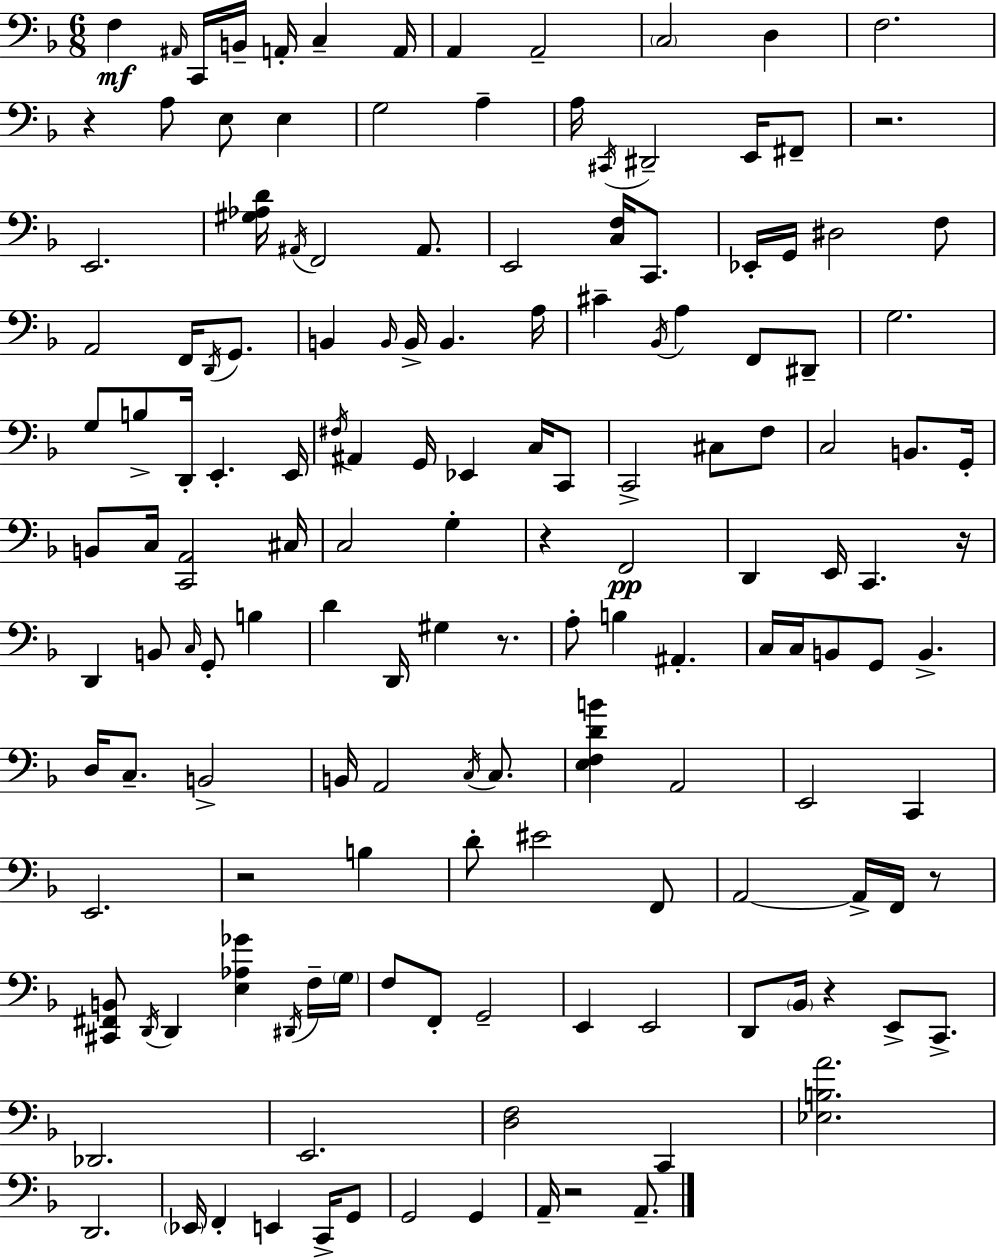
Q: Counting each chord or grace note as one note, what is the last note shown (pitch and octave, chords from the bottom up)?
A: A2